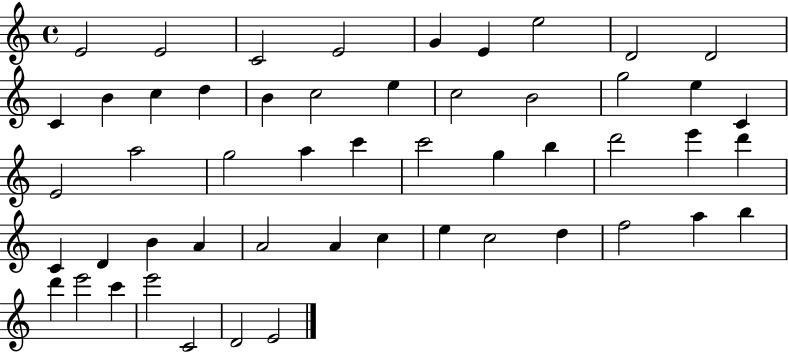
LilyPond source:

{
  \clef treble
  \time 4/4
  \defaultTimeSignature
  \key c \major
  e'2 e'2 | c'2 e'2 | g'4 e'4 e''2 | d'2 d'2 | \break c'4 b'4 c''4 d''4 | b'4 c''2 e''4 | c''2 b'2 | g''2 e''4 c'4 | \break e'2 a''2 | g''2 a''4 c'''4 | c'''2 g''4 b''4 | d'''2 e'''4 d'''4 | \break c'4 d'4 b'4 a'4 | a'2 a'4 c''4 | e''4 c''2 d''4 | f''2 a''4 b''4 | \break d'''4 e'''2 c'''4 | e'''2 c'2 | d'2 e'2 | \bar "|."
}